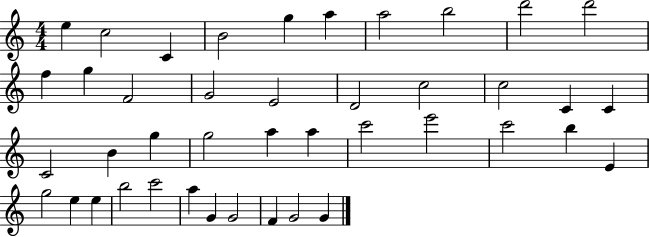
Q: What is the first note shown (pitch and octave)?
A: E5